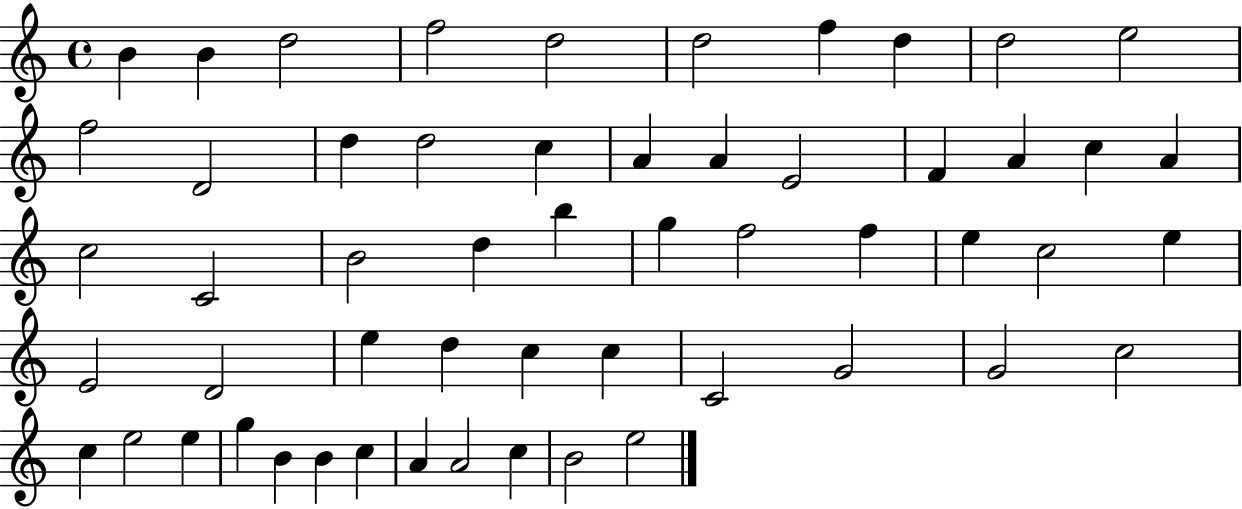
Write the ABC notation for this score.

X:1
T:
M:C
L:1/8
K:C
B2 B2 d4 | f4 d4 | d4 f2 d2 | d4 e4 |
f4 D4 | d2 d4 c2 | A2 A2 E4 | F2 A2 c2 A2 |
c4 C4 | B4 d2 b2 | g2 f4 f2 | e2 c4 e2 |
E4 D4 | e2 d2 c2 c2 | C4 G4 | G4 c4 |
c2 e4 e2 | g2 B2 B2 c2 | A2 A4 c2 | B4 e4 |]